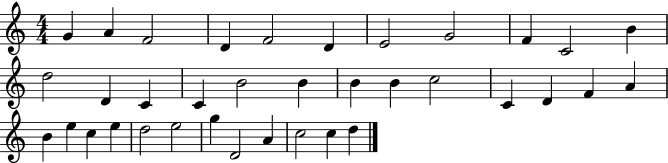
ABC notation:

X:1
T:
M:4/4
L:1/8
K:C
G2 A2 F4 | D2 F4 D2 | E4 G4 | F2 C4 B2 |
d4 D2 C2 | C2 B4 B2 | B2 B2 c4 | C2 D2 F2 A2 |
B2 e2 c2 e2 | d4 e4 | g2 D4 A2 | c4 c2 d2 |]